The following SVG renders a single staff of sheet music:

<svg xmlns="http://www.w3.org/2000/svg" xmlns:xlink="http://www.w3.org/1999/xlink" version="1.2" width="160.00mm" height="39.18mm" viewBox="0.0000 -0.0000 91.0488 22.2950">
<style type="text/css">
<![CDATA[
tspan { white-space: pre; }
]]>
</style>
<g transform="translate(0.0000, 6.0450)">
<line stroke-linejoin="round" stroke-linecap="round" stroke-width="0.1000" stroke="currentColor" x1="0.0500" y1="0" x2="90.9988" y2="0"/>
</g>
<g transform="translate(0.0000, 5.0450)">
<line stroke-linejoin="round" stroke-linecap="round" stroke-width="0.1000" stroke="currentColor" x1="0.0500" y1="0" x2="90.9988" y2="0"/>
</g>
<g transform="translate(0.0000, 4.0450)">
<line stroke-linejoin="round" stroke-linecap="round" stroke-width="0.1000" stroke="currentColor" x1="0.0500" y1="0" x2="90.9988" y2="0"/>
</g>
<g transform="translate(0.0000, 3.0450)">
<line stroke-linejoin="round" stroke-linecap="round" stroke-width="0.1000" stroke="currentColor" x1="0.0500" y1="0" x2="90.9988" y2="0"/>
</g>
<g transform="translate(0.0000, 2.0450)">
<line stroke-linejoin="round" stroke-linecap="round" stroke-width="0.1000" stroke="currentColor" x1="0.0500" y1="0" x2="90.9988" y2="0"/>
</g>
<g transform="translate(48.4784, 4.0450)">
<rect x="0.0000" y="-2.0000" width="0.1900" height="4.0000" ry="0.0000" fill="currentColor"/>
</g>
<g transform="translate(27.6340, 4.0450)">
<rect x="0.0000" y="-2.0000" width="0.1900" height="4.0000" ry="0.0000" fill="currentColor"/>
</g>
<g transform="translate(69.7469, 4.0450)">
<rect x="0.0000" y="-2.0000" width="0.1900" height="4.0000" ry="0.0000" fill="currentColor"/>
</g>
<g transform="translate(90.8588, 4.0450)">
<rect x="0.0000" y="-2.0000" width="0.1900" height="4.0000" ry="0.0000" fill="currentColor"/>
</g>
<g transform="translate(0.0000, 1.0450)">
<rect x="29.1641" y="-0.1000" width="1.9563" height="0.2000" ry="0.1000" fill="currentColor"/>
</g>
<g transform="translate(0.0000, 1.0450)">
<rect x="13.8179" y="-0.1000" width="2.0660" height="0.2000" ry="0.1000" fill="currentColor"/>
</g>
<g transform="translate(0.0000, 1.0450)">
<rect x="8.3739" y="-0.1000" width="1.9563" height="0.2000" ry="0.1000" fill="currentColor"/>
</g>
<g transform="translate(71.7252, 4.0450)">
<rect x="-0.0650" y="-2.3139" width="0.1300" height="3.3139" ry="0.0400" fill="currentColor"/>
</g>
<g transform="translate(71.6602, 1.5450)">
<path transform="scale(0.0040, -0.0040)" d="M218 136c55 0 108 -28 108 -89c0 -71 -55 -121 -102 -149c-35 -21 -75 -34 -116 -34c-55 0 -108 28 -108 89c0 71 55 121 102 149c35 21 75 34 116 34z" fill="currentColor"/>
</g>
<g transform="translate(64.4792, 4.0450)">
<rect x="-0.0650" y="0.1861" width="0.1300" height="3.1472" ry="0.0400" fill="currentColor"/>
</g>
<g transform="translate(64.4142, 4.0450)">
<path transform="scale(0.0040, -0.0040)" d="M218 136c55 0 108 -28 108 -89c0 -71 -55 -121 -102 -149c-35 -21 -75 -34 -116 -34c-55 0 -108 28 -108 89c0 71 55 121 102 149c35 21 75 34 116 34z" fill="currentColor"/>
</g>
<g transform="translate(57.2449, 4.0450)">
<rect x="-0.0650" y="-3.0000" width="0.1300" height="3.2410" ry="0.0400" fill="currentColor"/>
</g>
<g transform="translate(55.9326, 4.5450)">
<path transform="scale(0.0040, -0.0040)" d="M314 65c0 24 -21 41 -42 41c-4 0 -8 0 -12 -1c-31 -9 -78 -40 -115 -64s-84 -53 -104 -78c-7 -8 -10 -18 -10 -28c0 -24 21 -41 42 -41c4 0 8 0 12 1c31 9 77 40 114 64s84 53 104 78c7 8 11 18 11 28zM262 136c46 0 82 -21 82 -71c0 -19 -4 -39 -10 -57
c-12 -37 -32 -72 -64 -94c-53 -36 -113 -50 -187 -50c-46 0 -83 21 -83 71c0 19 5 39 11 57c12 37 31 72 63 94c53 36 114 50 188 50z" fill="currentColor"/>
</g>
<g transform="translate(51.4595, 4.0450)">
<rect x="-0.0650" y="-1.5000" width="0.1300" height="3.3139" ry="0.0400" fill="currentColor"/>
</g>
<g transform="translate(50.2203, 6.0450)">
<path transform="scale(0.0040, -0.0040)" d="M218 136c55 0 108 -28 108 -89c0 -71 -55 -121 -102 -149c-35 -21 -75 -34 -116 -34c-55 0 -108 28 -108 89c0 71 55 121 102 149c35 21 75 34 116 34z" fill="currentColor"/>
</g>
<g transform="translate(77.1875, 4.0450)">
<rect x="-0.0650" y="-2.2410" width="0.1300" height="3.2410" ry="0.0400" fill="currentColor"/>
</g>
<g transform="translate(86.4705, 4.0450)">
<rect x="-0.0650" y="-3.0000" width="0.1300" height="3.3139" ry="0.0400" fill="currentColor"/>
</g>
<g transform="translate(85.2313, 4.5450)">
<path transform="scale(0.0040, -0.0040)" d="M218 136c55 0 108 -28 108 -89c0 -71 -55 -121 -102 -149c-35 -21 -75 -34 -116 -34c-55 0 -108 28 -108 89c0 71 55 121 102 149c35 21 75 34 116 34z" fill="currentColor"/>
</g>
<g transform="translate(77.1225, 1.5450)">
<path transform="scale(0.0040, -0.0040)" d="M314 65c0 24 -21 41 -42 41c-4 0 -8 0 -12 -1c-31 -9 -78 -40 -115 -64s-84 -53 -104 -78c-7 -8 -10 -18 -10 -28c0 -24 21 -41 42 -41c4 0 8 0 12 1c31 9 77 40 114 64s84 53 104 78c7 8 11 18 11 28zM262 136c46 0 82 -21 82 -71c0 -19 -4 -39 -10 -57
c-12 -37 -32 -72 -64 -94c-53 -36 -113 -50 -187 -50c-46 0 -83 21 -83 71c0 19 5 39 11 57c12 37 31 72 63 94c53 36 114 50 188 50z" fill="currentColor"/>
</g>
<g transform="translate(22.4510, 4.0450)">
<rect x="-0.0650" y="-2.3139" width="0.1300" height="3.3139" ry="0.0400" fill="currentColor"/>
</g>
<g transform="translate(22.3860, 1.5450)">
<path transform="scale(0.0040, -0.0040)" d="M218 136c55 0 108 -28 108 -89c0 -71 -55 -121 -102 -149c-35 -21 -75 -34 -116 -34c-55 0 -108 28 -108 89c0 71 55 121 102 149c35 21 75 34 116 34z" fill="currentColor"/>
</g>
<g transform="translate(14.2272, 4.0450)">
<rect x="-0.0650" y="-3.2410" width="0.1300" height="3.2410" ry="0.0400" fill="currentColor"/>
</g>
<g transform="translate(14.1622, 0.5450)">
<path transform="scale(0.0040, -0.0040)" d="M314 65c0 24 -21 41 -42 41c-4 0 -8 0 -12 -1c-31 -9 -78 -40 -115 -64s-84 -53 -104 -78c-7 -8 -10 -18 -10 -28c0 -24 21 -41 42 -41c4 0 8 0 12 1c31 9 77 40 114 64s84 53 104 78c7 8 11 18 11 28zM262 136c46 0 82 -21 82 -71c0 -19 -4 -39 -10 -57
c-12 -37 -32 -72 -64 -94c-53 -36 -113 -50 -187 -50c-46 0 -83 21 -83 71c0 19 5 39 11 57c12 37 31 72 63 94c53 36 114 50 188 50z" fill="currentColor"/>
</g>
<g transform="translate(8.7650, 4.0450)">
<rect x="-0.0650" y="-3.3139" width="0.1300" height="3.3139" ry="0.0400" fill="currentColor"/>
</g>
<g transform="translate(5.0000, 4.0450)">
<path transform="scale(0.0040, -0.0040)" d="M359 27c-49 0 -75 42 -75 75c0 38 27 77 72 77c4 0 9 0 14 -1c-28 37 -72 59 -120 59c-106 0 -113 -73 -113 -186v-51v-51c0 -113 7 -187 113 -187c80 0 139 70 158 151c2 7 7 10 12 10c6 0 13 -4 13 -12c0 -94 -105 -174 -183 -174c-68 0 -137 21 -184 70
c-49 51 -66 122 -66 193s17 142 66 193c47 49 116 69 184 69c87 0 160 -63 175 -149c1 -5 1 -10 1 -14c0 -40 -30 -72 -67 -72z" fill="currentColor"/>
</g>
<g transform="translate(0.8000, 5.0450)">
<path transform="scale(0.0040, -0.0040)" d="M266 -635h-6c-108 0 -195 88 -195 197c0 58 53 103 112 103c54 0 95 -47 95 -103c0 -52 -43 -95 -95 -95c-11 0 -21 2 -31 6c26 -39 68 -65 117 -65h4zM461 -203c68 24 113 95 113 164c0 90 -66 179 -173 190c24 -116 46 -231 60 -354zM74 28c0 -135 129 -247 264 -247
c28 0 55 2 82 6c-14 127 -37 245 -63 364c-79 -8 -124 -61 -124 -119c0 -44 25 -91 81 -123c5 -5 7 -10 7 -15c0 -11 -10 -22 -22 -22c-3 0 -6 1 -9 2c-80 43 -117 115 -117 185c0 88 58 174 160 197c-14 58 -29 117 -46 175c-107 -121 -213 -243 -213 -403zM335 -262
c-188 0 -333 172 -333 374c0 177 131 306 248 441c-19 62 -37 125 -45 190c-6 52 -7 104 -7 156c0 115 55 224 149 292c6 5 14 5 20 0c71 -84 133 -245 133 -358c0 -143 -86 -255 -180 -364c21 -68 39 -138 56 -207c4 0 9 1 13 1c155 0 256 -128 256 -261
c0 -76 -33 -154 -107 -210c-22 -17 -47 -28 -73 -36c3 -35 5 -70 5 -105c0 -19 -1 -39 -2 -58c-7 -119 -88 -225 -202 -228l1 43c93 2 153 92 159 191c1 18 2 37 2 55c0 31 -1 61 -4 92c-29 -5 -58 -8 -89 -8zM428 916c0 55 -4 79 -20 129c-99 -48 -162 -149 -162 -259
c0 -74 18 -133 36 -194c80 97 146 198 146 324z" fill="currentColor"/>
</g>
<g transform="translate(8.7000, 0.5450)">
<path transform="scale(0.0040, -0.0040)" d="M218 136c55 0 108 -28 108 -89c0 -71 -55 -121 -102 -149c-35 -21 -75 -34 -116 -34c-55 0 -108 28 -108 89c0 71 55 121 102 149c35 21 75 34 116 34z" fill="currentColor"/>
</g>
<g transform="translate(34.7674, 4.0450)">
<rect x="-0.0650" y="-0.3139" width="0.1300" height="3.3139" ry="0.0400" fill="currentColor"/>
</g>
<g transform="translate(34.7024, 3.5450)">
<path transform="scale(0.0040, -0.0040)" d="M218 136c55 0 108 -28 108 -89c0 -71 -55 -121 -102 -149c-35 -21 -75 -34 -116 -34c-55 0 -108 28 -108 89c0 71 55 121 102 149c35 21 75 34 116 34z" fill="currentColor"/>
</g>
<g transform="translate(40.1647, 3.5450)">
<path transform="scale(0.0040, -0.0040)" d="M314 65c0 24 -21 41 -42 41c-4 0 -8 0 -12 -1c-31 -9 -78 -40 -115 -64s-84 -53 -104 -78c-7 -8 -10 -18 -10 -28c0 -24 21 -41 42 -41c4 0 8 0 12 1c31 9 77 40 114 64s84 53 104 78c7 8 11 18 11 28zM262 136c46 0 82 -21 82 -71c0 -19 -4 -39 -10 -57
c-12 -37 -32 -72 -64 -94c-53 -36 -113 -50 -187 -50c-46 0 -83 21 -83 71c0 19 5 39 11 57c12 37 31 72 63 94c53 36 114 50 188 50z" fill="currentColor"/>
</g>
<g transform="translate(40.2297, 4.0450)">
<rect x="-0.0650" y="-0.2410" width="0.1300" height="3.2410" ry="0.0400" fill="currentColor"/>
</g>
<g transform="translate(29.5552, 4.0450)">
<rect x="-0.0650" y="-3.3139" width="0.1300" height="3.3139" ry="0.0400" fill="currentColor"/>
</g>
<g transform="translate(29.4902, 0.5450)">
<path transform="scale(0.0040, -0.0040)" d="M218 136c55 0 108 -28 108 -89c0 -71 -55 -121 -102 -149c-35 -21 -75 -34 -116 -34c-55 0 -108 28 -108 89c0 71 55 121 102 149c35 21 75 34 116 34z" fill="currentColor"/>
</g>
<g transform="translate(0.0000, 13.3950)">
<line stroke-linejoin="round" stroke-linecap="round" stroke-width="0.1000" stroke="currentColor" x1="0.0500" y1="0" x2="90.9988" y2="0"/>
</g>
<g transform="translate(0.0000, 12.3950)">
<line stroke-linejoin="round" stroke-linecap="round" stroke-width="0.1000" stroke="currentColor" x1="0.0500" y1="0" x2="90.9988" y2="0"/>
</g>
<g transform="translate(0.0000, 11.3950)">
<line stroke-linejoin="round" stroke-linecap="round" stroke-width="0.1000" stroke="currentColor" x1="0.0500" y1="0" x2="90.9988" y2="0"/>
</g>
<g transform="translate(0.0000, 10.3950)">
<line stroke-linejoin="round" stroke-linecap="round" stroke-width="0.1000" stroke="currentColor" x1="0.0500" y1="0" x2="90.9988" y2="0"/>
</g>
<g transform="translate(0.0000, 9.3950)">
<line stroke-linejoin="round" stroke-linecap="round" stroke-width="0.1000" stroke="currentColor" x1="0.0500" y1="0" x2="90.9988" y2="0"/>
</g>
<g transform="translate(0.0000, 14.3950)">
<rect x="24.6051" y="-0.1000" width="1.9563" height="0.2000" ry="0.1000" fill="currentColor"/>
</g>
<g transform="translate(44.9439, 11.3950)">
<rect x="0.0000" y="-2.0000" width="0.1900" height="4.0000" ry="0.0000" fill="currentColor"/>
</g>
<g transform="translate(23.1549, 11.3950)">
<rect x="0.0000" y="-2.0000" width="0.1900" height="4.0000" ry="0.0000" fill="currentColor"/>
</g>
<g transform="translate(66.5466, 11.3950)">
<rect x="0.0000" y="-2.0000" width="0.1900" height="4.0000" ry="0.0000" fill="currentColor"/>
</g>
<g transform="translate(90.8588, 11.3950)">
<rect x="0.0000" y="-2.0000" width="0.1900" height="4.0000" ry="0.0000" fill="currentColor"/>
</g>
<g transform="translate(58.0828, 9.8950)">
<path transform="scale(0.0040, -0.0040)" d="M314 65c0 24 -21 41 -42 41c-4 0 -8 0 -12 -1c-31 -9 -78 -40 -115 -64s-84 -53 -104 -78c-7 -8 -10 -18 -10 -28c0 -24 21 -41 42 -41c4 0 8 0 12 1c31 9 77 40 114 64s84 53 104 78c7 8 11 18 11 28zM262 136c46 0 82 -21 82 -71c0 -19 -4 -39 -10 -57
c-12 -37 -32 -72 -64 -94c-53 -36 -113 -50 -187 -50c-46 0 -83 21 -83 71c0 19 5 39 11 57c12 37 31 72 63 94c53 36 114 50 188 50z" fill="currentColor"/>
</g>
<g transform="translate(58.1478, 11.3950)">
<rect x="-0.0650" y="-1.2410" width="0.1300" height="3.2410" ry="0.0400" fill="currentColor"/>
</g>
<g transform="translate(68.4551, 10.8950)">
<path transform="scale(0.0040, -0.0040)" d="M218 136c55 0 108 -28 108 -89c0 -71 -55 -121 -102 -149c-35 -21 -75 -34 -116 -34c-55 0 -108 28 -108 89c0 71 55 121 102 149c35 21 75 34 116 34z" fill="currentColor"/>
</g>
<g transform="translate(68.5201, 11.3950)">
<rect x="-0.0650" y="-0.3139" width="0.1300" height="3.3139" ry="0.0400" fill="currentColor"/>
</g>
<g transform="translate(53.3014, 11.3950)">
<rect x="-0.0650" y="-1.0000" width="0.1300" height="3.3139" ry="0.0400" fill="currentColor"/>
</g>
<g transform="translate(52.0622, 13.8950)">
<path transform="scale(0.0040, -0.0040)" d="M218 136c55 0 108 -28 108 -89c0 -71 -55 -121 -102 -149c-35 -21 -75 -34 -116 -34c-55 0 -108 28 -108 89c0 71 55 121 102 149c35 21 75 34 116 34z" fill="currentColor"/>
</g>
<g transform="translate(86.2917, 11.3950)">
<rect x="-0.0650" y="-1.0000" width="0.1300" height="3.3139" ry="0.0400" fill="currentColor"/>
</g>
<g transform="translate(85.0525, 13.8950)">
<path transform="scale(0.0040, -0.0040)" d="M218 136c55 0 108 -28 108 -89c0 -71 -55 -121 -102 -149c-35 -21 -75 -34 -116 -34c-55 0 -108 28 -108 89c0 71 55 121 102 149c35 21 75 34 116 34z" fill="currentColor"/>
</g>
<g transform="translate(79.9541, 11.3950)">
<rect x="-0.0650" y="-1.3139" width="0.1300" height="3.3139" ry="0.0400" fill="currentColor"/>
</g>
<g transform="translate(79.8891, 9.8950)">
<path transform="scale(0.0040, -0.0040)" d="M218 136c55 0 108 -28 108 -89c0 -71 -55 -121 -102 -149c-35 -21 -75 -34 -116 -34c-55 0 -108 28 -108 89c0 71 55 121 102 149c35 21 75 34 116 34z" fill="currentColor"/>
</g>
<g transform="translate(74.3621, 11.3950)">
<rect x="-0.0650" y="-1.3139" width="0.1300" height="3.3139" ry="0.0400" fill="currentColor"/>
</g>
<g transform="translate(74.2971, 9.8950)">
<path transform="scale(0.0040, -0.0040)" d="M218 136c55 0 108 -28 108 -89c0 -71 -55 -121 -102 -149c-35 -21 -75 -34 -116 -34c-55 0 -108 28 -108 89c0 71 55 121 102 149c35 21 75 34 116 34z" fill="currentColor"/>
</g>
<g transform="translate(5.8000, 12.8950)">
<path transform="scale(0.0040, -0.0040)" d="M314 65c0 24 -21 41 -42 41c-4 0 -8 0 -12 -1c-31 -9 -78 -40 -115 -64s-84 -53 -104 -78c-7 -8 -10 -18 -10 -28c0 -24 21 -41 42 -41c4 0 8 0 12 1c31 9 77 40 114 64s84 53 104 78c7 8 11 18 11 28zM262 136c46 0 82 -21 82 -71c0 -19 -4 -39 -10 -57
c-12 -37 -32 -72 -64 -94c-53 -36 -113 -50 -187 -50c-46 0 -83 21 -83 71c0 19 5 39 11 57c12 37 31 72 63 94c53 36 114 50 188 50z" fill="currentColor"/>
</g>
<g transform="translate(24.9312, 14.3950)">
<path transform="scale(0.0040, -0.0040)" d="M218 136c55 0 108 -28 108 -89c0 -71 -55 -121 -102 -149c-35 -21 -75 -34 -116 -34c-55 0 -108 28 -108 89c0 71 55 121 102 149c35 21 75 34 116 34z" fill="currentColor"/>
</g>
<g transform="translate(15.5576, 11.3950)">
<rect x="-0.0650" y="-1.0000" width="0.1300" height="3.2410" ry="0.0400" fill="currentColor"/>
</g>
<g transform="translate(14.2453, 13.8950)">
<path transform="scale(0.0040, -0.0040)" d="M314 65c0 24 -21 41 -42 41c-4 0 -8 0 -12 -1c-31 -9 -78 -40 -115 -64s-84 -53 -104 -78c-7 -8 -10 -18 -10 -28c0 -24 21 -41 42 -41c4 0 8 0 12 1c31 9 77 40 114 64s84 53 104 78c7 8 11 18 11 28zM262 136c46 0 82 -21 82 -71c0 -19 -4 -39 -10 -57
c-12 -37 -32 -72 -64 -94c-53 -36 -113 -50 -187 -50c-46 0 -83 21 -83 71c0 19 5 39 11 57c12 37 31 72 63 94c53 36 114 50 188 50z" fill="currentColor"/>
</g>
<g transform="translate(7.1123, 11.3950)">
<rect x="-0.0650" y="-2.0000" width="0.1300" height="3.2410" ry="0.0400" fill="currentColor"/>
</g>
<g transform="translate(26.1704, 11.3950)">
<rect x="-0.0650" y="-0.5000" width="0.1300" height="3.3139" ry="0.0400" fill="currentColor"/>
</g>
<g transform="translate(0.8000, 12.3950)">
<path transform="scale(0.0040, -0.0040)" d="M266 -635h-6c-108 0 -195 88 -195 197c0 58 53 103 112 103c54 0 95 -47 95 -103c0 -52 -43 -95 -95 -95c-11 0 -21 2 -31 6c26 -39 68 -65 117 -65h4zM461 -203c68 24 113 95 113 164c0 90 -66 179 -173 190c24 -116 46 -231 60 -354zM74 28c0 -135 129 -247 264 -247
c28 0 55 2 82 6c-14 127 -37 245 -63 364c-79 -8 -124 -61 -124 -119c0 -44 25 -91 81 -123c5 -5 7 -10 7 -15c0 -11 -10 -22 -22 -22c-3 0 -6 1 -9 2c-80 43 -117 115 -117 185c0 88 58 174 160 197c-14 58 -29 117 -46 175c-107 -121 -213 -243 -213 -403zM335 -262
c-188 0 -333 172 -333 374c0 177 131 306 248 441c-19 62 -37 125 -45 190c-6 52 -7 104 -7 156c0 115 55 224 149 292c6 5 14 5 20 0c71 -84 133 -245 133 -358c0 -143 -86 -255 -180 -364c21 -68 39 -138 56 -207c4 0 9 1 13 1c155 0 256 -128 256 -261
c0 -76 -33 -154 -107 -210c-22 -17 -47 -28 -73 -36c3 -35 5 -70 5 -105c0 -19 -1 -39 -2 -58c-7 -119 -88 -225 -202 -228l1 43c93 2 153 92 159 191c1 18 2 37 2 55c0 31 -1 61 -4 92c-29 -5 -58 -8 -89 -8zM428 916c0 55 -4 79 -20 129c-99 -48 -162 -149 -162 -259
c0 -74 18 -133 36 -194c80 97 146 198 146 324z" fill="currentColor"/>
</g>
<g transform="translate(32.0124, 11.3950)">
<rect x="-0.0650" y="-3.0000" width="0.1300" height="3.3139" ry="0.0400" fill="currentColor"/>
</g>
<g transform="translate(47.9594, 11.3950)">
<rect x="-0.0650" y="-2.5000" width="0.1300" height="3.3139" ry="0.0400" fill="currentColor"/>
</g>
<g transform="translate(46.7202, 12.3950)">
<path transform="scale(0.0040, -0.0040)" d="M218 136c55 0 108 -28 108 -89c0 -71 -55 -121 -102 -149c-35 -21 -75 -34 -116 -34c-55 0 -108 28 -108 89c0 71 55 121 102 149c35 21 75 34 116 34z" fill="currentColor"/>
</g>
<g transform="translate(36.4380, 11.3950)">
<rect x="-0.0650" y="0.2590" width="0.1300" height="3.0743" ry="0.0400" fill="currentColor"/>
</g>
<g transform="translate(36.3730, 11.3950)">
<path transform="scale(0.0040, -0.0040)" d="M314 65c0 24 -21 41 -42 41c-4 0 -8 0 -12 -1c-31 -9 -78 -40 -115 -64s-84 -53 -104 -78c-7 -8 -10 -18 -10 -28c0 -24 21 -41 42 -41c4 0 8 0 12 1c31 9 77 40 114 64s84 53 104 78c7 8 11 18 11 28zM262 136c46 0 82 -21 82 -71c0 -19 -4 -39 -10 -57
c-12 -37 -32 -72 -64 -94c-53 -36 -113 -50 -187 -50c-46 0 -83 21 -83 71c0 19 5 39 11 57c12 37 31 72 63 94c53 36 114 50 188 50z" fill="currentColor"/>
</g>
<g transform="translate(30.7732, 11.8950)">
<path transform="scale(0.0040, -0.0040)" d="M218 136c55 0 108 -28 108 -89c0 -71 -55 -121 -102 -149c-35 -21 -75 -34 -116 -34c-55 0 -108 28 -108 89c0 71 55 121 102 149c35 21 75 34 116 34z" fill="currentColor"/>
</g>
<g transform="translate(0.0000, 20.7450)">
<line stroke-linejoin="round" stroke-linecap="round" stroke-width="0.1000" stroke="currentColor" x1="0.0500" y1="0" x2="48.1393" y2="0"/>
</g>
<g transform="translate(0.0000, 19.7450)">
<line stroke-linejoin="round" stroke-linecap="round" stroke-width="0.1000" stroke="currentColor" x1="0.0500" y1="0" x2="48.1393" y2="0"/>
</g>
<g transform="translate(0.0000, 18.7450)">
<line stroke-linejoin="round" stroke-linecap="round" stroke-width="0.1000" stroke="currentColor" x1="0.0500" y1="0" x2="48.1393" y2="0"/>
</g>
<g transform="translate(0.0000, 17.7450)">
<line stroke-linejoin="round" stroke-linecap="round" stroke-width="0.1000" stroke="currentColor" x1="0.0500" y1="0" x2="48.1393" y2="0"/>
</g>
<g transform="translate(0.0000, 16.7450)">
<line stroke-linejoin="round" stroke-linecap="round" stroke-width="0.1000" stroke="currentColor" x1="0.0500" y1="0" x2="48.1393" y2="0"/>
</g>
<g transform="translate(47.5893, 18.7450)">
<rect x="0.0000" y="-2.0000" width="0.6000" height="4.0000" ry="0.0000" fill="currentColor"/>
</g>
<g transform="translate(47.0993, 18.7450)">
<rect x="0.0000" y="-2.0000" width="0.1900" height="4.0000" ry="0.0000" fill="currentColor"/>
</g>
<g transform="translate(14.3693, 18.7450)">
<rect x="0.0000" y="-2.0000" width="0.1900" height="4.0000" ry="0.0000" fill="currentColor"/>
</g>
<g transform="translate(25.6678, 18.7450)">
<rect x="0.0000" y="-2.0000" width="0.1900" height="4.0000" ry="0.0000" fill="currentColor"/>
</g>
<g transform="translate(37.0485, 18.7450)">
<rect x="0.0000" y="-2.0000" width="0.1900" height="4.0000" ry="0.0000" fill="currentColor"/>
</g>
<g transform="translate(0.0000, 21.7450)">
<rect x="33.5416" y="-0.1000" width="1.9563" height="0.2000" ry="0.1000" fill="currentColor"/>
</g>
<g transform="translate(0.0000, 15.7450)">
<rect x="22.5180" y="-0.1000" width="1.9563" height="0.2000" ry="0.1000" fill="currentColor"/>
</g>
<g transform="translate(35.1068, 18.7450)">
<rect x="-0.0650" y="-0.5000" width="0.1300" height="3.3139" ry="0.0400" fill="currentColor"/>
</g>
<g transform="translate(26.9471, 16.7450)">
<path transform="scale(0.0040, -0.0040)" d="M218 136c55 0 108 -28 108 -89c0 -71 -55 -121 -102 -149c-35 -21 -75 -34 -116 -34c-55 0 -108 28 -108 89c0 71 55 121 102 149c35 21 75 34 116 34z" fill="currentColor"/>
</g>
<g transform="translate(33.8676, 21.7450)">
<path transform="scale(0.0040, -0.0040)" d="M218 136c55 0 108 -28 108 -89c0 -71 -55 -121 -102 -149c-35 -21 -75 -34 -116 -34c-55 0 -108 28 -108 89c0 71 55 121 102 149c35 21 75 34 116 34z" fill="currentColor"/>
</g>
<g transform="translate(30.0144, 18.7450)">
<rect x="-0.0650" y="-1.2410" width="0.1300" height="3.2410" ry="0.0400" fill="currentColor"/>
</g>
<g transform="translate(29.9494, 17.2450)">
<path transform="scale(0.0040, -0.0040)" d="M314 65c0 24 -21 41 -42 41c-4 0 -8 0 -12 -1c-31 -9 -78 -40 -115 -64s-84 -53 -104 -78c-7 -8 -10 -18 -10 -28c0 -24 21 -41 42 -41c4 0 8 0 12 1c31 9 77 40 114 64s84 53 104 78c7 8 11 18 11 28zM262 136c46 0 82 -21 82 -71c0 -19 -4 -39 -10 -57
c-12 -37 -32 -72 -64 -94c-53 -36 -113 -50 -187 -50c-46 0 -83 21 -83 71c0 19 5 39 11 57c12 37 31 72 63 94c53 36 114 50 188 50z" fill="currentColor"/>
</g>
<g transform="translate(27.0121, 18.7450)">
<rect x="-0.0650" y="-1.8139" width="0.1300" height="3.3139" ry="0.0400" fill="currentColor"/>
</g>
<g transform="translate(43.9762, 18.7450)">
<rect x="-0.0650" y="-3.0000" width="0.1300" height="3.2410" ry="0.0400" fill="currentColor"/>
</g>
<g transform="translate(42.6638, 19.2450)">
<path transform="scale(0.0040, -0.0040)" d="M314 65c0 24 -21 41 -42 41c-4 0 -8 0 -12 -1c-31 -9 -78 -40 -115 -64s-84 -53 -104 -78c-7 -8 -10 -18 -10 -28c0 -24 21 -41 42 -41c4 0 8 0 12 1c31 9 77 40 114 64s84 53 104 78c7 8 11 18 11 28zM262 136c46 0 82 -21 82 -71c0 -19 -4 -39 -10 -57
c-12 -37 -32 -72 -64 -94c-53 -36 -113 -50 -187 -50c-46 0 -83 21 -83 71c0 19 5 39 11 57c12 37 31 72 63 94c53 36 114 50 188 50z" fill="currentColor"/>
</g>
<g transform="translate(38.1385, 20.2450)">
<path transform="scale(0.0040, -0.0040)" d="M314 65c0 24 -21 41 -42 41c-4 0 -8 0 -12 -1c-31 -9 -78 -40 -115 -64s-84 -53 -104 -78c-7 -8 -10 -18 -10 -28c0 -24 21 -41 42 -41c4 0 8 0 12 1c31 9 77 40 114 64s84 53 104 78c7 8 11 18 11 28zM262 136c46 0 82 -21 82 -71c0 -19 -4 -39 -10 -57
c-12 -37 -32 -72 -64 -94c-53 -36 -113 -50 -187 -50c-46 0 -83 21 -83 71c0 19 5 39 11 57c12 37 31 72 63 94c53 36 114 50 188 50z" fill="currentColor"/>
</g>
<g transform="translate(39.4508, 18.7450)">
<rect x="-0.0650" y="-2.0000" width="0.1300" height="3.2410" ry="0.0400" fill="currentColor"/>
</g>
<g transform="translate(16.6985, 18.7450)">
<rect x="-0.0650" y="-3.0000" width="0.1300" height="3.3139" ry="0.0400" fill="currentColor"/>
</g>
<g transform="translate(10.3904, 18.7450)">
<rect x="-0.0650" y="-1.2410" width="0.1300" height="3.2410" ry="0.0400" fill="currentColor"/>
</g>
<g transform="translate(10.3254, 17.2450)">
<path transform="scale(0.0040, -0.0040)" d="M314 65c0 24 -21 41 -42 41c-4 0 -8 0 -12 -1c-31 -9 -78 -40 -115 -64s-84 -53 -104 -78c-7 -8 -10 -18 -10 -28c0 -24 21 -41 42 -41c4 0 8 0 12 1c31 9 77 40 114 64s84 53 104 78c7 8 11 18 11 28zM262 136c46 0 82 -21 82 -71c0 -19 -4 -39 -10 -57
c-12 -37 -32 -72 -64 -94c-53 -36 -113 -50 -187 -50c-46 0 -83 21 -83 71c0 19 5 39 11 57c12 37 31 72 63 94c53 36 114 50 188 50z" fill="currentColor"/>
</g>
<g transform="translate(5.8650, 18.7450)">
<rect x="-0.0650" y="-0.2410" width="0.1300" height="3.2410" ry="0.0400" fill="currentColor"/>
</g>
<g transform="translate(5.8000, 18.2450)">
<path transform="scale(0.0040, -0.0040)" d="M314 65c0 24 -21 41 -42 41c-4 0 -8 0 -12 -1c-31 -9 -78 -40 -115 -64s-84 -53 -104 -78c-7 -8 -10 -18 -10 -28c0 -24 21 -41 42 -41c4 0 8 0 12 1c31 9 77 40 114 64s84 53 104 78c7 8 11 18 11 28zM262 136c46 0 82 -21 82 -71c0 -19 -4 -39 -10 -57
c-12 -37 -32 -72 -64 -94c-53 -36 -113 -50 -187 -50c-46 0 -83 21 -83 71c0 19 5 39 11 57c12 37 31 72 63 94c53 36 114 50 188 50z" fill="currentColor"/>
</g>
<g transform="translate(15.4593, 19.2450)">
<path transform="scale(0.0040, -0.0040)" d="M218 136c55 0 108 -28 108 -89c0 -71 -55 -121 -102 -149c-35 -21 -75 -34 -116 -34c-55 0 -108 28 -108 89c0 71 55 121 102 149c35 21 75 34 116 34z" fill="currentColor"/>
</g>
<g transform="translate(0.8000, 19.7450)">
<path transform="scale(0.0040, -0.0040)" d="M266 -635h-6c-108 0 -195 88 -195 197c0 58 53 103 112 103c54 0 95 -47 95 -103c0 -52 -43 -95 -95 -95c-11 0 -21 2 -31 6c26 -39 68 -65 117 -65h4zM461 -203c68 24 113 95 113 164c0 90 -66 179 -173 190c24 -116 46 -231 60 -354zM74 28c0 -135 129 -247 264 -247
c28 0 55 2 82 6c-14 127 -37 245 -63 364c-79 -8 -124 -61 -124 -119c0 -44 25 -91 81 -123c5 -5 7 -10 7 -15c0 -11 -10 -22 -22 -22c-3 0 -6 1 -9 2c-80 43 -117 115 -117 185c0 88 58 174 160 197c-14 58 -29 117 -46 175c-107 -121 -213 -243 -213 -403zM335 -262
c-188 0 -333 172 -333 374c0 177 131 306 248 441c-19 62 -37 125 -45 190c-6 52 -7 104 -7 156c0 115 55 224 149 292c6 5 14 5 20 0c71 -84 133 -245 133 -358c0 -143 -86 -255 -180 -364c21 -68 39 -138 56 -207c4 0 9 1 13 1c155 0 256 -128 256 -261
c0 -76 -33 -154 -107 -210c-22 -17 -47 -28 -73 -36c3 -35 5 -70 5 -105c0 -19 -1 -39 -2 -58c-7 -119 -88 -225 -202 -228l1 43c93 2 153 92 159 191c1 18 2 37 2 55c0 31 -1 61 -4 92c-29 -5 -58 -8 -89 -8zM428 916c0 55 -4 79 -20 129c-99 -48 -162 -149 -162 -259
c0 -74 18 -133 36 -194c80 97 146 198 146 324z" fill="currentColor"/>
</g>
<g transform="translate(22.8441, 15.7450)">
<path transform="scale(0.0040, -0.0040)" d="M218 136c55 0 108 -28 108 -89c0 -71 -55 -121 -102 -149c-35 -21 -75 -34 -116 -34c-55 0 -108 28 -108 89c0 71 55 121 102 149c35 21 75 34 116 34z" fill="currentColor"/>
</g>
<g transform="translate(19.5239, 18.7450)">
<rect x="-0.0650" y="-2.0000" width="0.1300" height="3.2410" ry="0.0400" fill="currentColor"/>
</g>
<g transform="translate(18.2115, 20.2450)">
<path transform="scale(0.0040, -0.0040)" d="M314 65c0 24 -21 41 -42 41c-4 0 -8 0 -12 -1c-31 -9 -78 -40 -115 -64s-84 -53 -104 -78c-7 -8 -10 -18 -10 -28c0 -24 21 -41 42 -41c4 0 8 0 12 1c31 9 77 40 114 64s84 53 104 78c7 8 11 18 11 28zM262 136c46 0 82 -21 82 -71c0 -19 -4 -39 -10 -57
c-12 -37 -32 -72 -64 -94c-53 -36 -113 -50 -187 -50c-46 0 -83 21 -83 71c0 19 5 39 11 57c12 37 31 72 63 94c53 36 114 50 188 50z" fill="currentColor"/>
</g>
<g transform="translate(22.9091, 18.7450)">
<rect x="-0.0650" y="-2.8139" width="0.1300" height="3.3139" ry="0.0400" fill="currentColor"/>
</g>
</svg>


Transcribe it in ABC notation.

X:1
T:
M:C
L:1/8
K:C
b2 b4 g2 | b2 c2 c4 | E2 A4 B2 | g2 g4 A2 |
F4 D4 | C2 A2 B4 | G2 D2 e4 | c2 e2 e2 D2 |
c4 e4 | A2 F4 a2 | f2 e4 C2 | F4 A4 |]